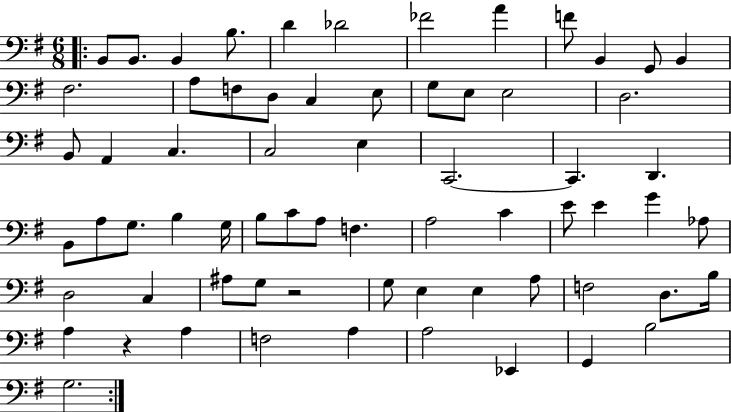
X:1
T:
M:6/8
L:1/8
K:G clef=bass
|: B,, B,,3/2 B,,2 B,3/2 | D2 _D4 | _F4 A2 | =F B,,2 G,, B,,2 |
F,6 | A, =F, D, C,2 E, | G, E, E,4 | D,6 |
B,, A,,2 C,3 | C,4 E,2 | C,,6- | C,,3 D,,3 |
B,, A, G,3/2 B,2 G,/2 | B, C A, =F,3 | A,4 C2 | E E2 G2 _A, |
D,4 C,2 | ^A, G, z4 | G, E,2 E,2 A, | =F,4 D,3/2 B,/2 |
A,2 z2 A,2 | =F,4 A,2 | A,4 _E,,2 | G,,2 B,4 |
G,6 :|